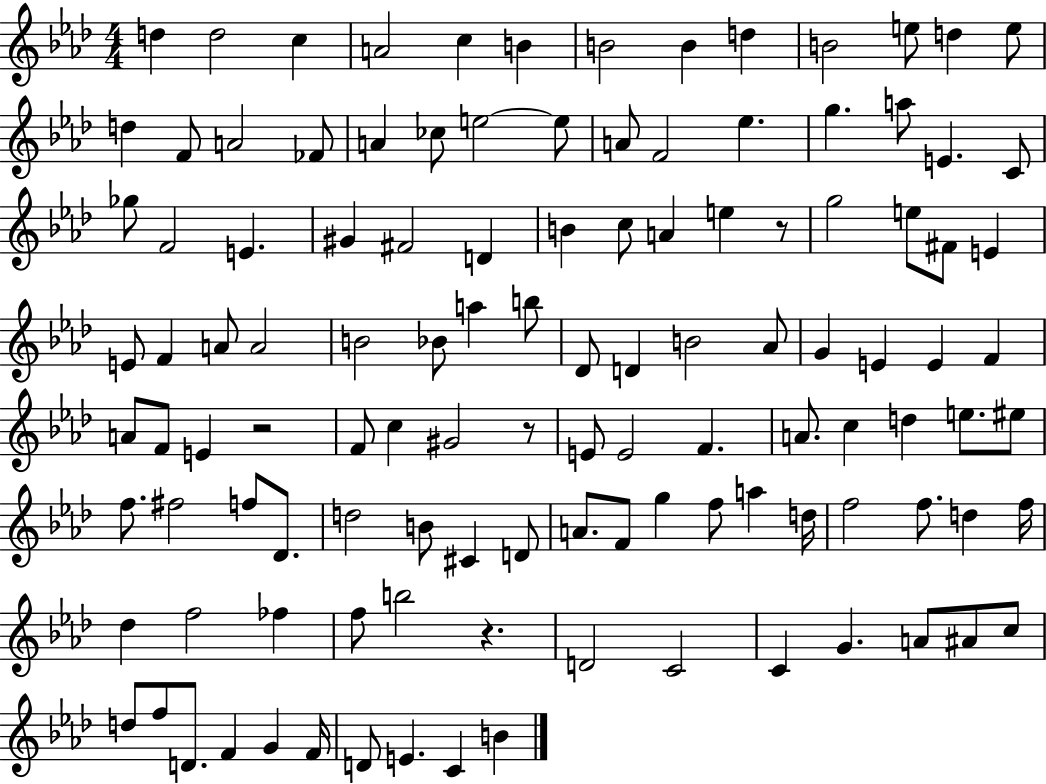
D5/q D5/h C5/q A4/h C5/q B4/q B4/h B4/q D5/q B4/h E5/e D5/q E5/e D5/q F4/e A4/h Fb4/e A4/q Cb5/e E5/h E5/e A4/e F4/h Eb5/q. G5/q. A5/e E4/q. C4/e Gb5/e F4/h E4/q. G#4/q F#4/h D4/q B4/q C5/e A4/q E5/q R/e G5/h E5/e F#4/e E4/q E4/e F4/q A4/e A4/h B4/h Bb4/e A5/q B5/e Db4/e D4/q B4/h Ab4/e G4/q E4/q E4/q F4/q A4/e F4/e E4/q R/h F4/e C5/q G#4/h R/e E4/e E4/h F4/q. A4/e. C5/q D5/q E5/e. E#5/e F5/e. F#5/h F5/e Db4/e. D5/h B4/e C#4/q D4/e A4/e. F4/e G5/q F5/e A5/q D5/s F5/h F5/e. D5/q F5/s Db5/q F5/h Fb5/q F5/e B5/h R/q. D4/h C4/h C4/q G4/q. A4/e A#4/e C5/e D5/e F5/e D4/e. F4/q G4/q F4/s D4/e E4/q. C4/q B4/q